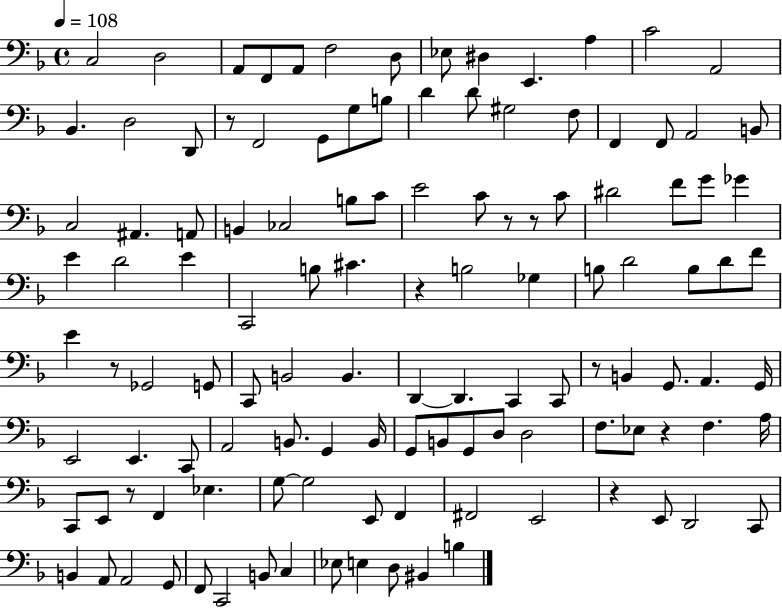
{
  \clef bass
  \time 4/4
  \defaultTimeSignature
  \key f \major
  \tempo 4 = 108
  c2 d2 | a,8 f,8 a,8 f2 d8 | ees8 dis4 e,4. a4 | c'2 a,2 | \break bes,4. d2 d,8 | r8 f,2 g,8 g8 b8 | d'4 d'8 gis2 f8 | f,4 f,8 a,2 b,8 | \break c2 ais,4. a,8 | b,4 ces2 b8 c'8 | e'2 c'8 r8 r8 c'8 | dis'2 f'8 g'8 ges'4 | \break e'4 d'2 e'4 | c,2 b8 cis'4. | r4 b2 ges4 | b8 d'2 b8 d'8 f'8 | \break e'4 r8 ges,2 g,8 | c,8 b,2 b,4. | d,4~ d,4. c,4 c,8 | r8 b,4 g,8. a,4. g,16 | \break e,2 e,4. c,8 | a,2 b,8. g,4 b,16 | g,8 b,8 g,8 d8 d2 | f8. ees8 r4 f4. a16 | \break c,8 e,8 r8 f,4 ees4. | g8~ g2 e,8 f,4 | fis,2 e,2 | r4 e,8 d,2 c,8 | \break b,4 a,8 a,2 g,8 | f,8 c,2 b,8 c4 | ees8 e4 d8 bis,4 b4 | \bar "|."
}